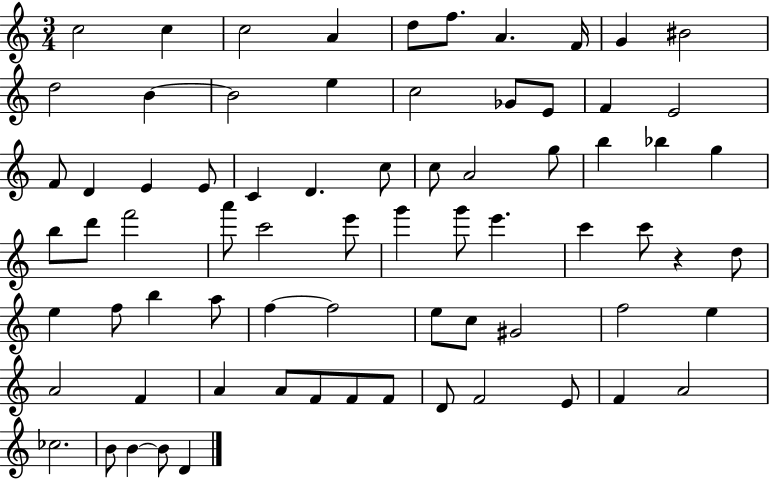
X:1
T:
M:3/4
L:1/8
K:C
c4 c2 | c4 A2 | d f3/2 A3 F/2 | G2 ^B4 |
d4 B2- | B4 e2 | c4 _G E | F2 E4 |
F D2 E2 E | C2 D3 c | c A4 g | b2 _b2 g2 |
b d' f'4 | a' c'4 e' | g'2 g' e'3 | c'2 c' z2 d |
e2 f b2 a | f2- f4 | e c ^G4 | f4 e2 |
A4 F2 | A2 A F F F | D F4 E | F2 A4 |
_c6 | B B2- B D2 |]